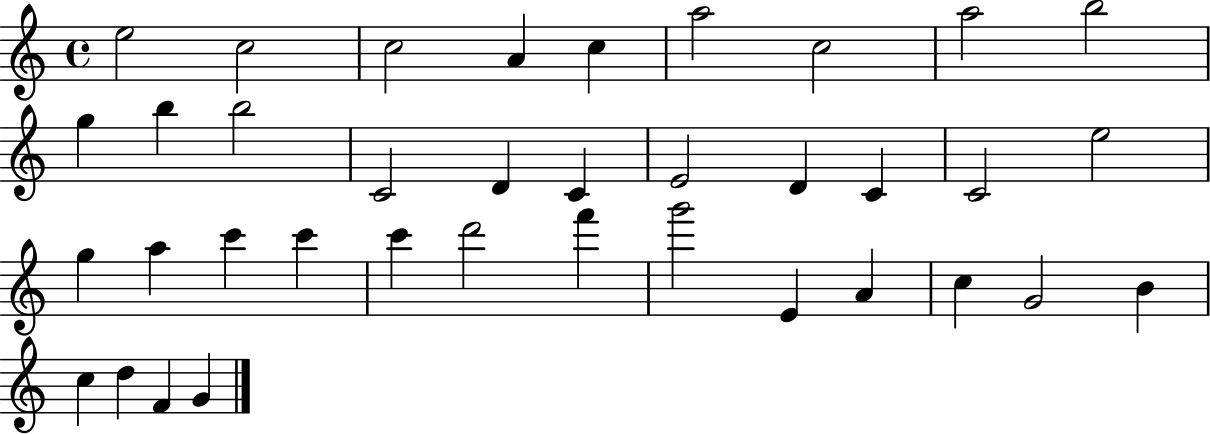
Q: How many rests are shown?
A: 0